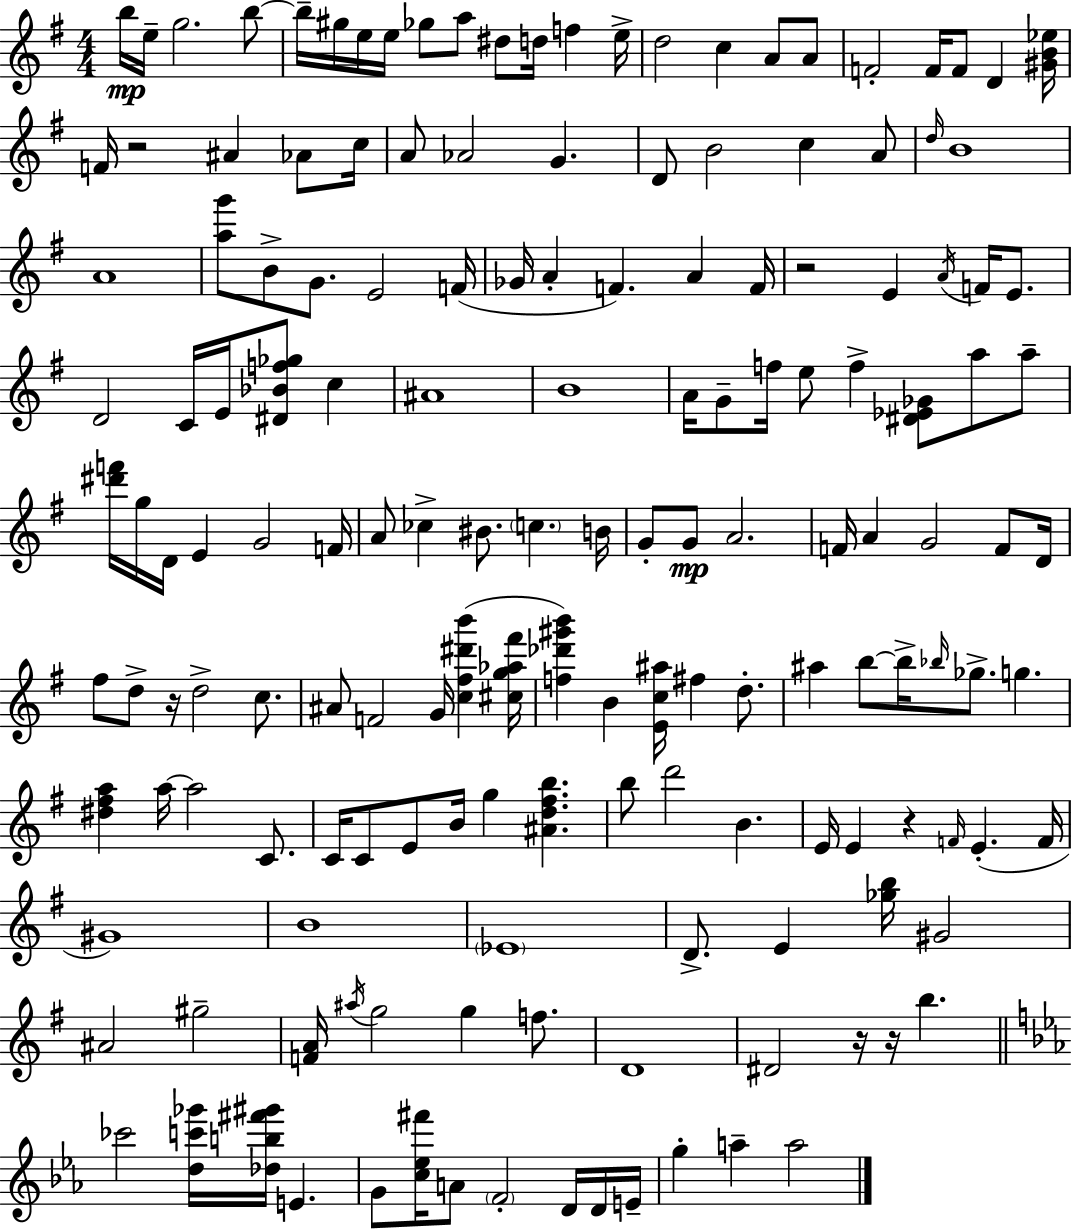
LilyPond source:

{
  \clef treble
  \numericTimeSignature
  \time 4/4
  \key g \major
  b''16\mp e''16-- g''2. b''8~ | b''16-- gis''16 e''16 e''16 ges''8 a''8 dis''8 d''16 f''4 e''16-> | d''2 c''4 a'8 a'8 | f'2-. f'16 f'8 d'4 <gis' b' ees''>16 | \break f'16 r2 ais'4 aes'8 c''16 | a'8 aes'2 g'4. | d'8 b'2 c''4 a'8 | \grace { d''16 } b'1 | \break a'1 | <a'' g'''>8 b'8-> g'8. e'2 f'16( | ges'16 a'4-. f'4.) a'4 f'16 | r2 e'4 \acciaccatura { a'16 } f'16 e'8. | \break d'2 c'16 e'16 <dis' bes' f'' ges''>8 c''4 | ais'1 | b'1 | a'16 g'8-- f''16 e''8 f''4-> <dis' ees' ges'>8 a''8 a''8-- | \break <dis''' f'''>16 g''16 d'16 e'4 g'2 f'16 | a'8 ces''4-> bis'8. \parenthesize c''4. b'16 | g'8-. g'8\mp a'2. | f'16 a'4 g'2 f'8 d'16 | \break fis''8 d''8-> r16 d''2-> c''8. | ais'8 f'2 g'16 <c'' fis'' dis''' b'''>4( <cis'' g'' aes'' fis'''>16 | <f'' des''' gis''' b'''>4) b'4 <e' c'' ais''>16 fis''4 d''8.-. | ais''4 b''8~ b''16-> \grace { bes''16 } ges''8.-> g''4. | \break <dis'' fis'' a''>4 a''16~ a''2 c'8. | c'16 c'8 e'8 b'16 g''4 <ais' d'' fis'' b''>4. | b''8 d'''2 b'4. | e'16 e'4 r4 \grace { f'16 }( e'4.-. f'16 | \break gis'1) | b'1 | \parenthesize ees'1 | d'8.-> e'4 <ges'' b''>16 gis'2 | \break ais'2 gis''2-- | <f' a'>16 \acciaccatura { ais''16 } g''2 g''4 f''8. | d'1 | dis'2 r16 r16 b''4. | \break \bar "||" \break \key c \minor ces'''2 <d'' c''' ges'''>16 <des'' b'' fis''' gis'''>16 e'4. | g'8 <c'' ees'' fis'''>16 a'8 \parenthesize f'2-. d'16 d'16 e'16-- | g''4-. a''4-- a''2 | \bar "|."
}